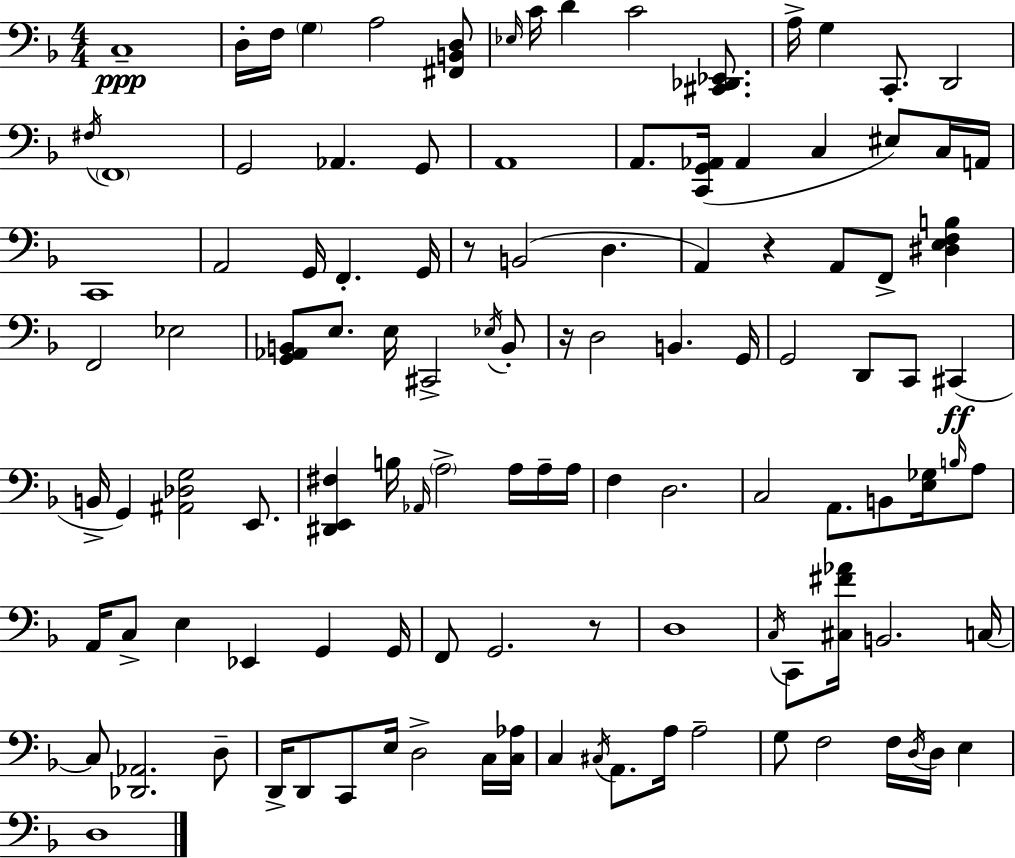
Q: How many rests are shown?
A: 4